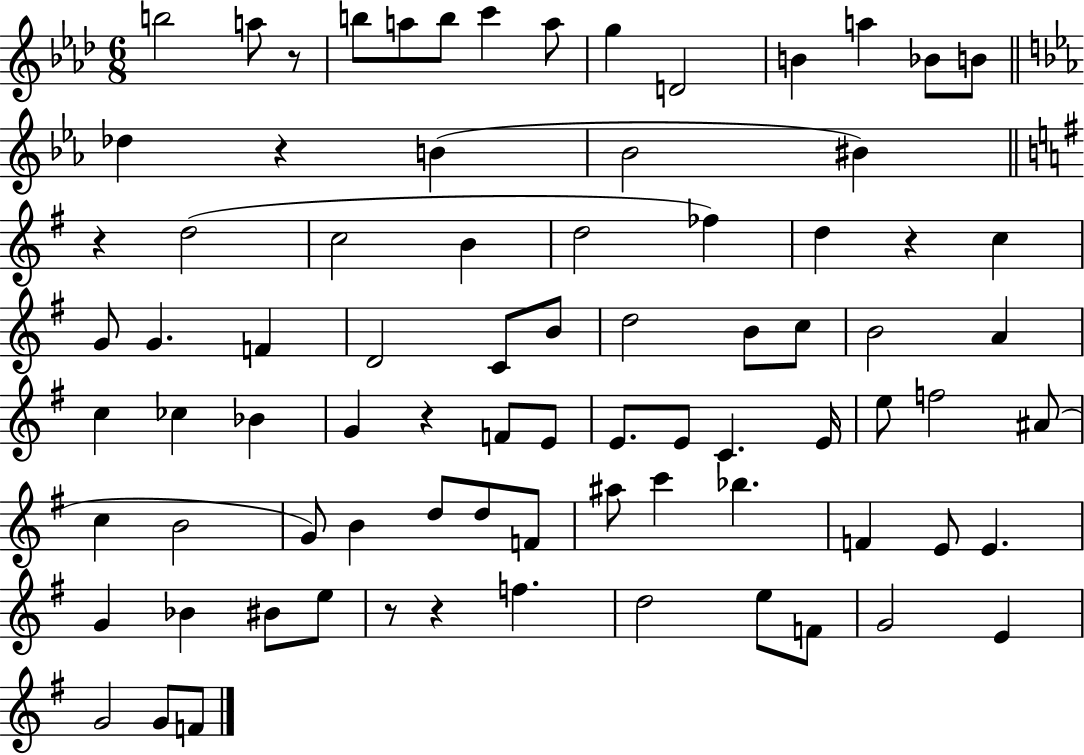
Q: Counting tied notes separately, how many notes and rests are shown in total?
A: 81